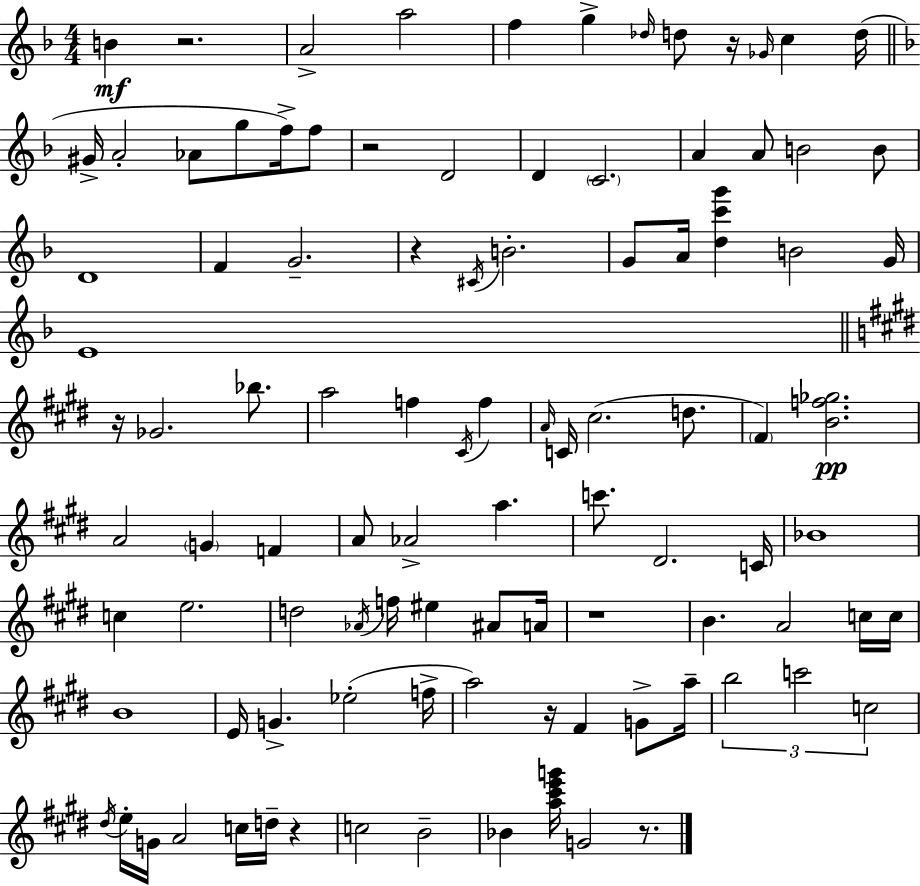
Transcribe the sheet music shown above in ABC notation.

X:1
T:
M:4/4
L:1/8
K:Dm
!mf!=B2 z6 | !accent!A4 a4 | f2 !accent!g2 {_d/2} =d z/2 {_G/2} c2 (=d/2 ||
K:Dm
!accent!^G/2 .A4 _A =g !accent!f/2) f | z4 D4 | D2 C6 | A2 A =B4 =B |
D8 | F2 !tenuto!G6 | z2 {/^C/2} .=B6 | G A/2 [dc'g']2 =B4 G/2 |
E8 ||
K:E
z/2 _G6 _b3/2 | a4 =f2 {/C/2} =f2 | {A/2} =C/2 (^c6 =d3/2 | F2) !pp![B=f_g]6 |
A4 =G2 =F2 | A !accent!_A4 =a3 | =c'3/2 D6 =C/2 | _B8 |
=c2 e6 | =d4 {/_A/2} =f/2 ^e2 ^A =A/2 | z8 | B3 A4 =c/2 =c/2 |
B8 | E/2 !accent!=G3 (._e4 !accent!=f/2 | a4) z/2 F2 !accent!=G !tenuto!a/2 | (3b4 =c'4 =c4 |
{/d/2} .e/2 =G/2 A4 =c/2 !tenuto!=d/2 z2 | =c4 !tenuto!B4 | _B2 [ac'e'=g']/2 =G4 z3/2 |]